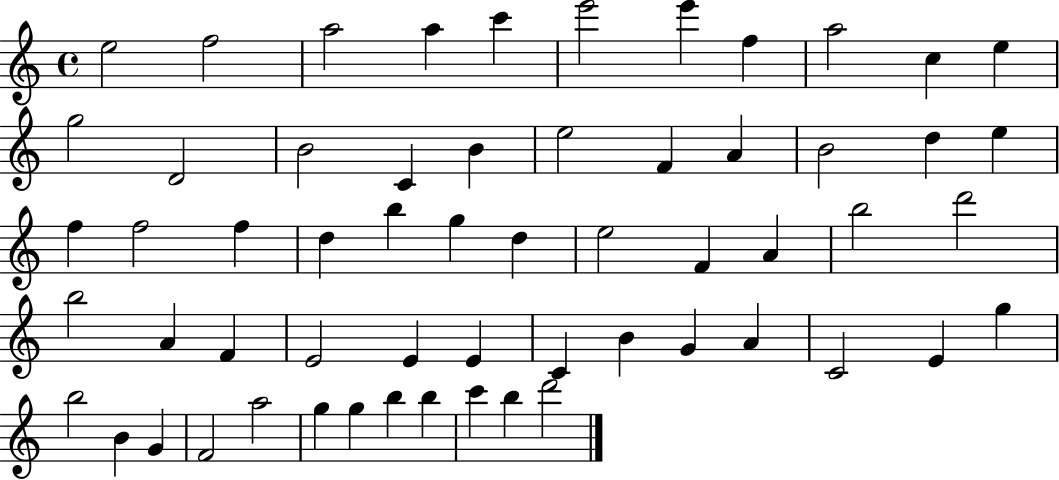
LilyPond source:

{
  \clef treble
  \time 4/4
  \defaultTimeSignature
  \key c \major
  e''2 f''2 | a''2 a''4 c'''4 | e'''2 e'''4 f''4 | a''2 c''4 e''4 | \break g''2 d'2 | b'2 c'4 b'4 | e''2 f'4 a'4 | b'2 d''4 e''4 | \break f''4 f''2 f''4 | d''4 b''4 g''4 d''4 | e''2 f'4 a'4 | b''2 d'''2 | \break b''2 a'4 f'4 | e'2 e'4 e'4 | c'4 b'4 g'4 a'4 | c'2 e'4 g''4 | \break b''2 b'4 g'4 | f'2 a''2 | g''4 g''4 b''4 b''4 | c'''4 b''4 d'''2 | \break \bar "|."
}